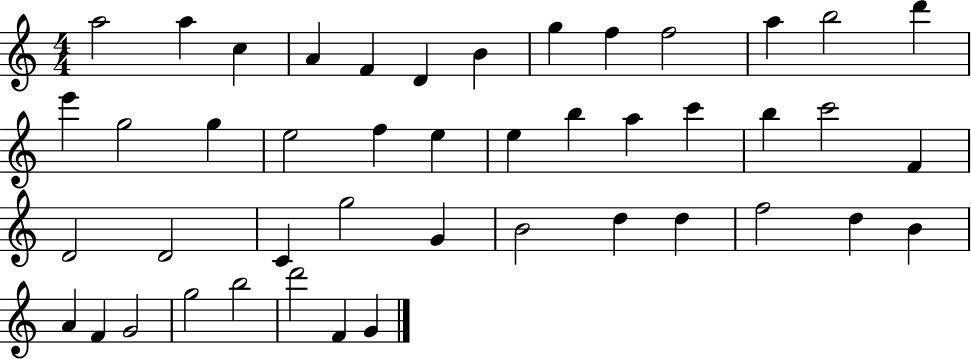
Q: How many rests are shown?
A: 0